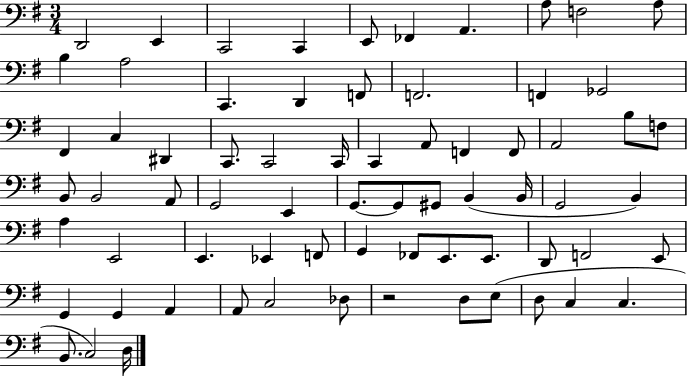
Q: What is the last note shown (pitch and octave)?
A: D3